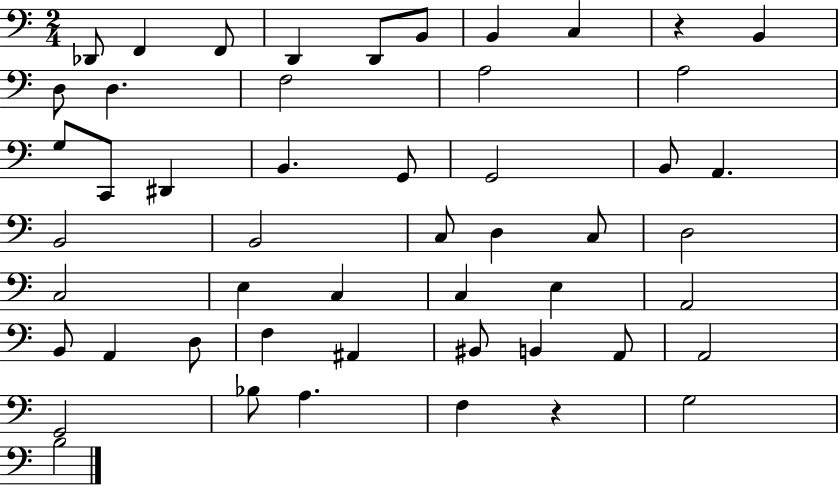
X:1
T:
M:2/4
L:1/8
K:C clef=bass
_D,, F,,2 F,, | D,,2 D,, B,, | B,,2 C,2 | z2 B,,2 |
D, D,3 | F,4 | A,4 | A,4 |
G, C,, ^D,,2 | B,,3 G,, | G,,4 | B,, A,,3 |
B,,4 | B,,4 | C, D,2 C, | D,4 |
C,4 | E,2 C,2 | C,2 E,2 | A,,4 |
B,, A,,2 D, | F,2 ^A,,2 | ^B,, =B,,2 A,, | A,,4 |
G,,4 | _B, A,3 | F,2 z2 | G,4 |
B,4 |]